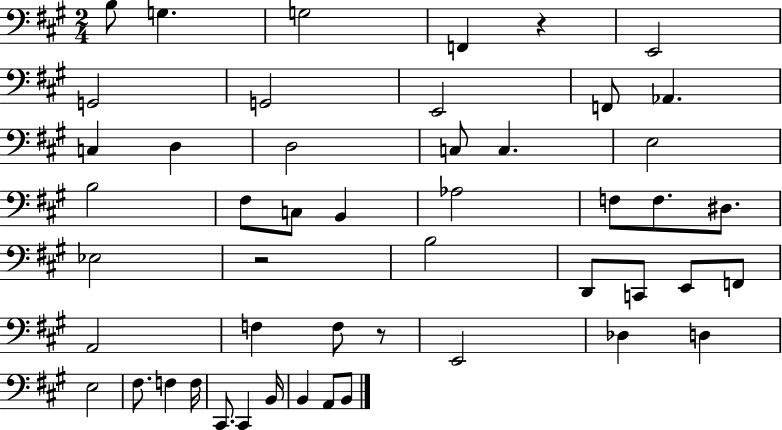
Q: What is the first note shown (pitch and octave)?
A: B3